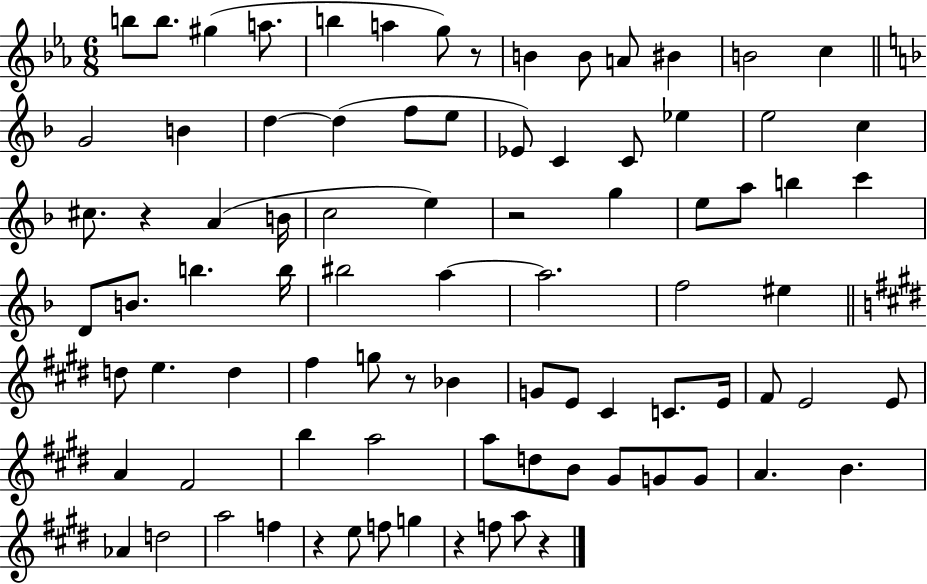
{
  \clef treble
  \numericTimeSignature
  \time 6/8
  \key ees \major
  b''8 b''8. gis''4( a''8. | b''4 a''4 g''8) r8 | b'4 b'8 a'8 bis'4 | b'2 c''4 | \break \bar "||" \break \key f \major g'2 b'4 | d''4~ d''4( f''8 e''8 | ees'8) c'4 c'8 ees''4 | e''2 c''4 | \break cis''8. r4 a'4( b'16 | c''2 e''4) | r2 g''4 | e''8 a''8 b''4 c'''4 | \break d'8 b'8. b''4. b''16 | bis''2 a''4~ | a''2. | f''2 eis''4 | \break \bar "||" \break \key e \major d''8 e''4. d''4 | fis''4 g''8 r8 bes'4 | g'8 e'8 cis'4 c'8. e'16 | fis'8 e'2 e'8 | \break a'4 fis'2 | b''4 a''2 | a''8 d''8 b'8 gis'8 g'8 g'8 | a'4. b'4. | \break aes'4 d''2 | a''2 f''4 | r4 e''8 f''8 g''4 | r4 f''8 a''8 r4 | \break \bar "|."
}